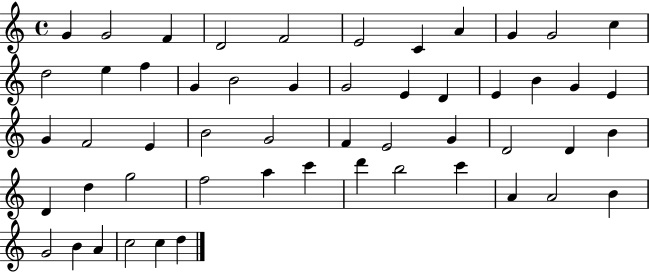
G4/q G4/h F4/q D4/h F4/h E4/h C4/q A4/q G4/q G4/h C5/q D5/h E5/q F5/q G4/q B4/h G4/q G4/h E4/q D4/q E4/q B4/q G4/q E4/q G4/q F4/h E4/q B4/h G4/h F4/q E4/h G4/q D4/h D4/q B4/q D4/q D5/q G5/h F5/h A5/q C6/q D6/q B5/h C6/q A4/q A4/h B4/q G4/h B4/q A4/q C5/h C5/q D5/q